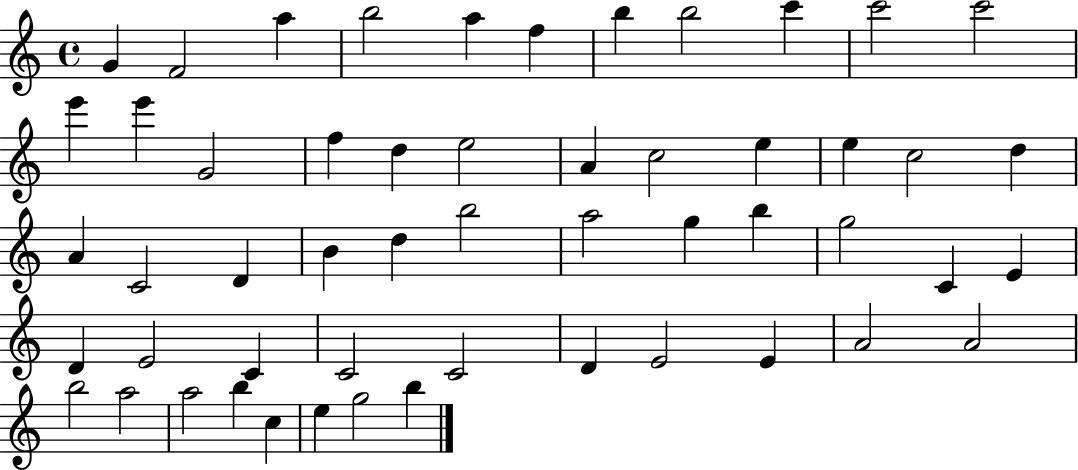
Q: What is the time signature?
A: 4/4